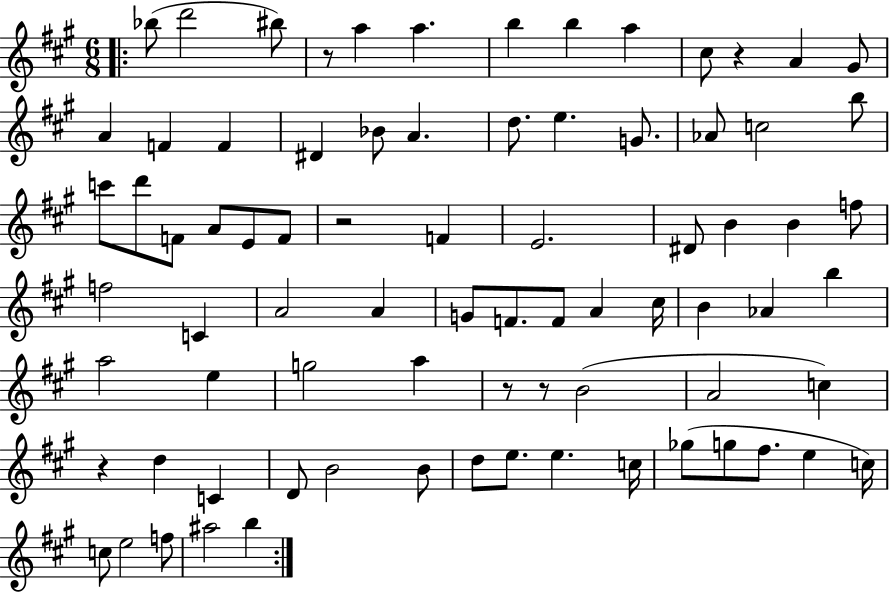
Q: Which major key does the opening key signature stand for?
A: A major